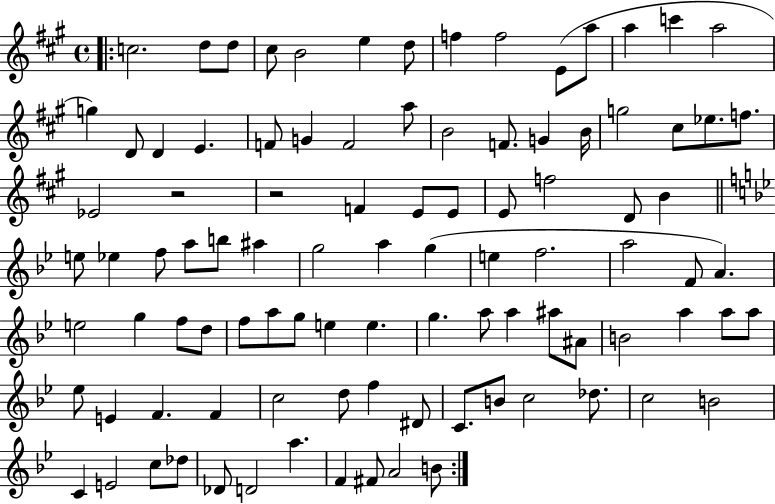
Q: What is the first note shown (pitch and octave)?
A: C5